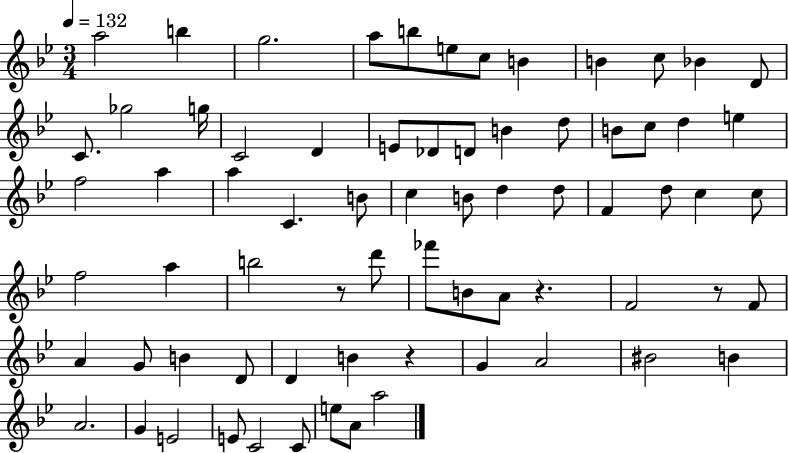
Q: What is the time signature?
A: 3/4